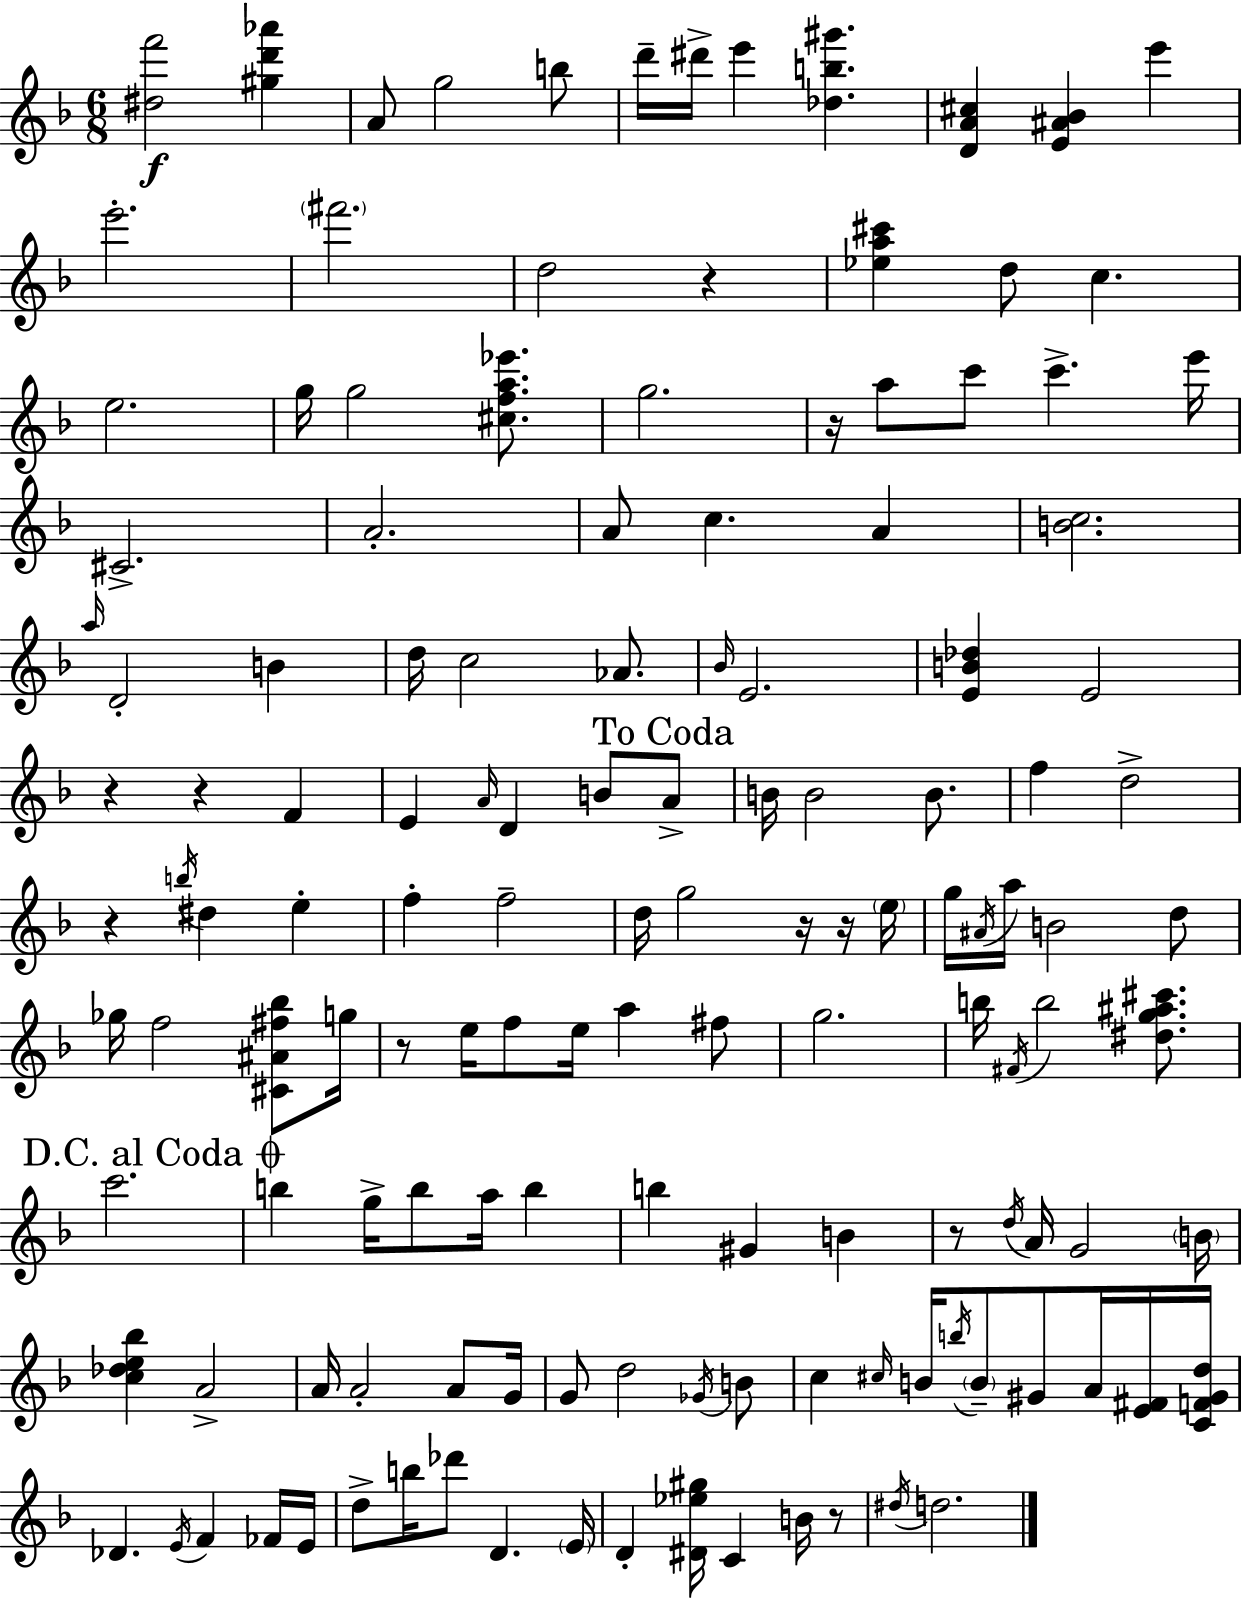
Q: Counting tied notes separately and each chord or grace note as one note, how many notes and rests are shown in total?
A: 139